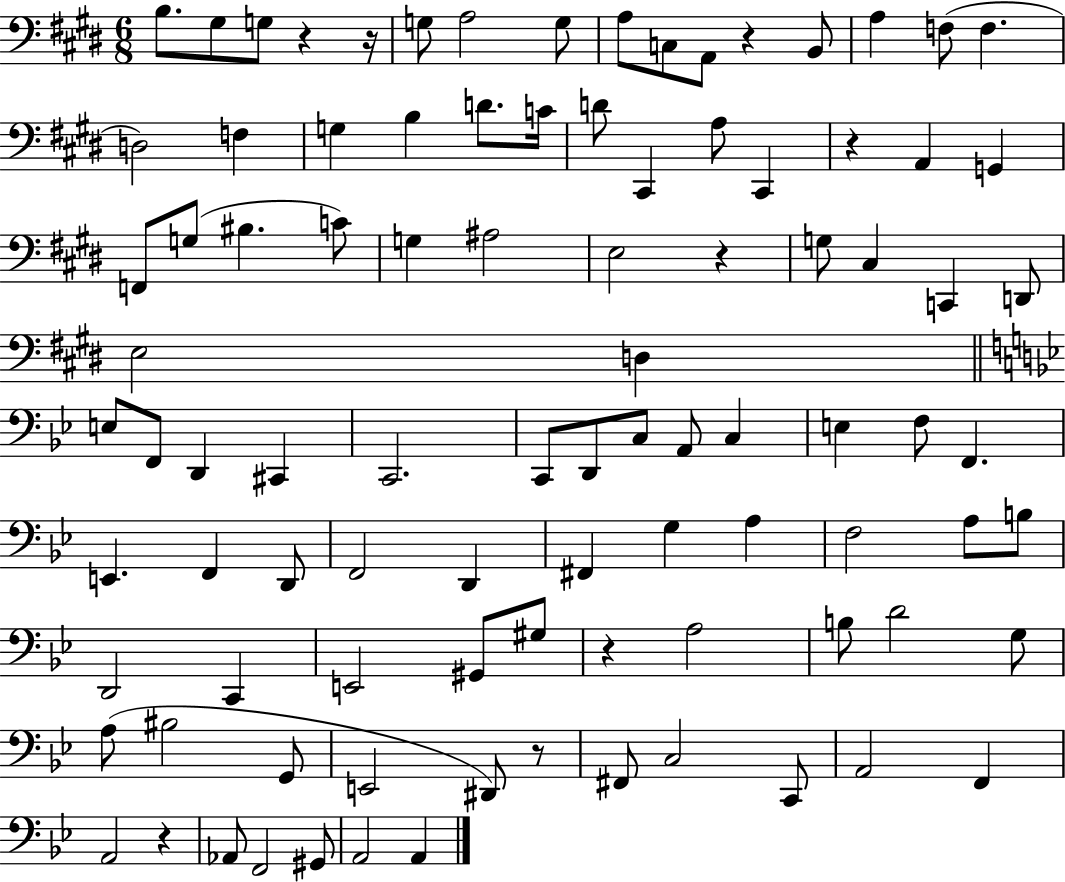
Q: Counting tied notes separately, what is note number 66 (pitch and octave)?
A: G#2